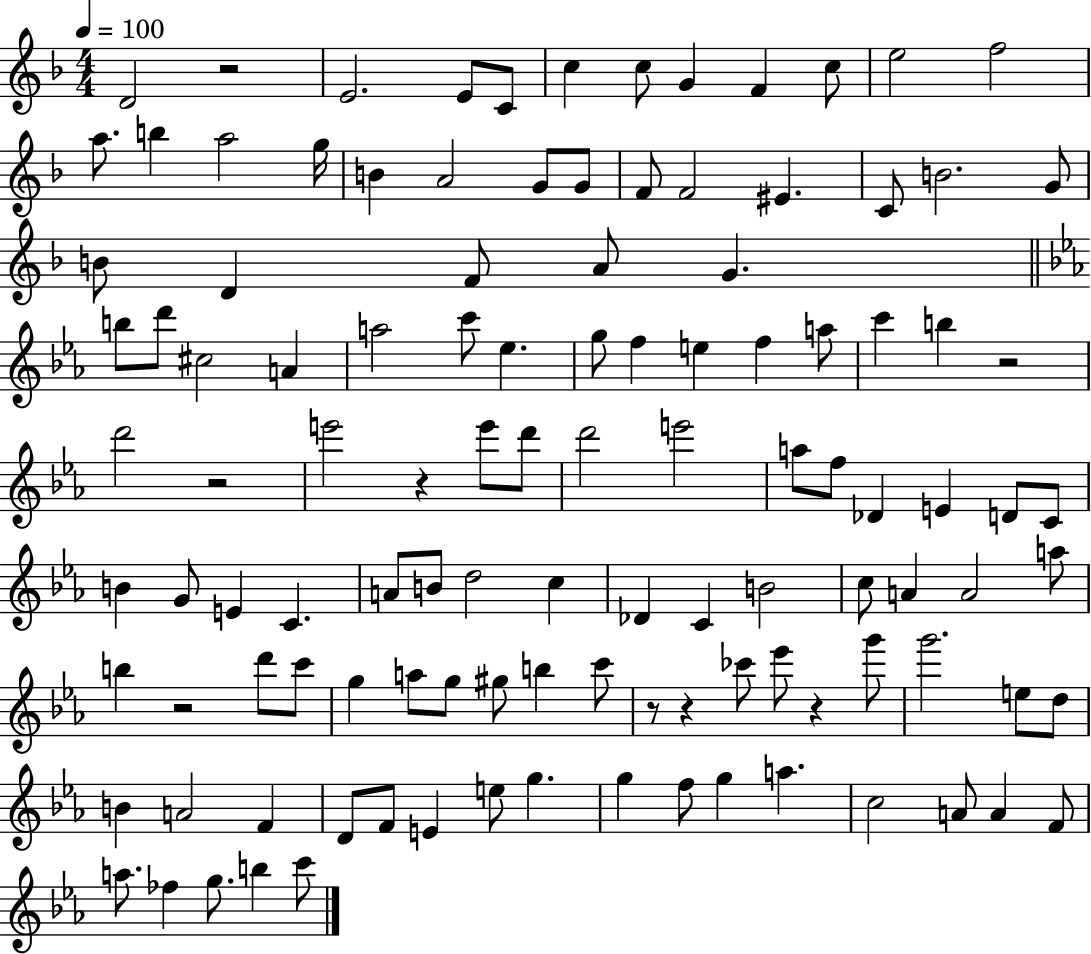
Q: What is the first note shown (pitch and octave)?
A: D4